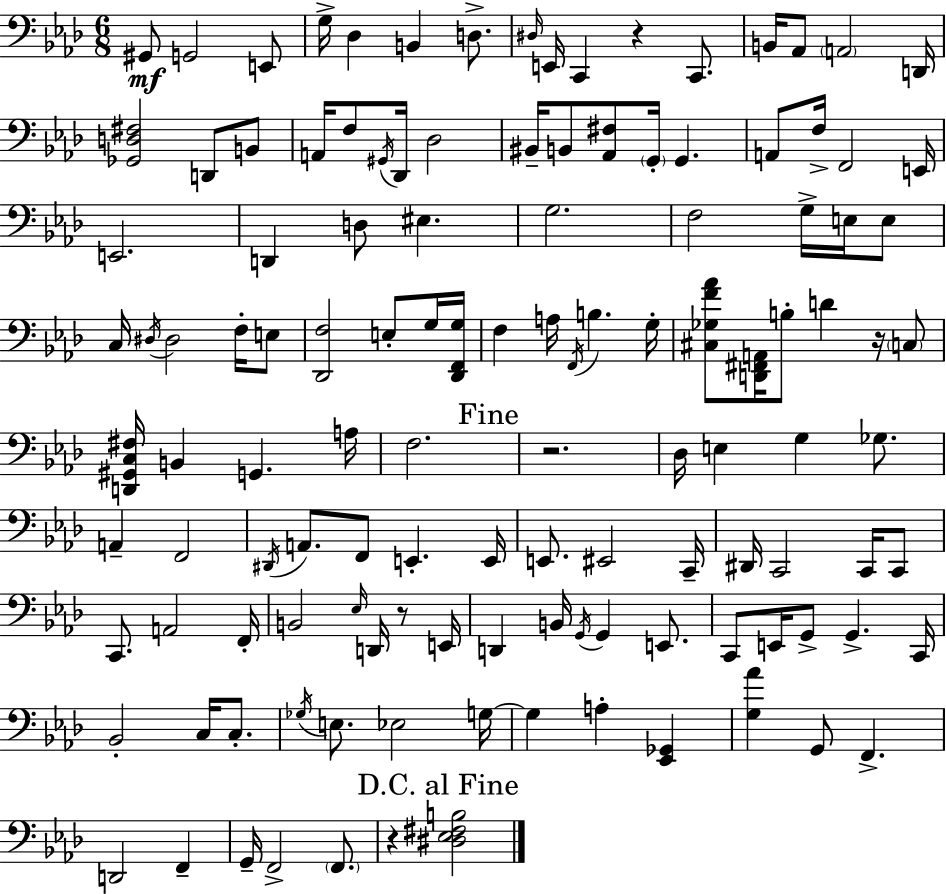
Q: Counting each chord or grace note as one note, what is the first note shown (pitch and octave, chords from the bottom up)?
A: G#2